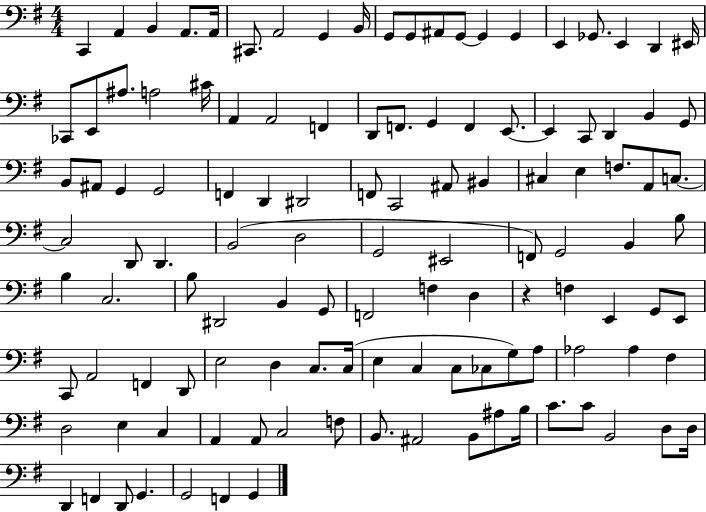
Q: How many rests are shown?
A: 1